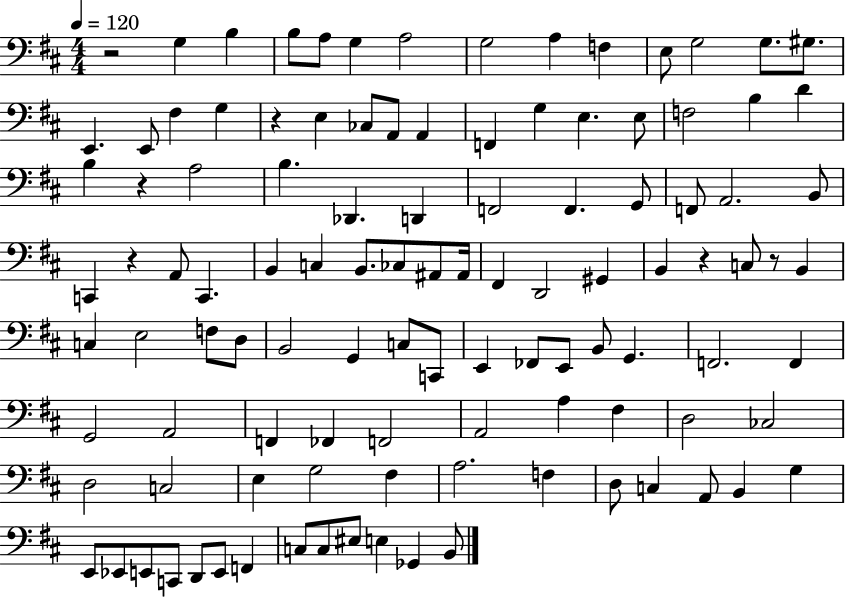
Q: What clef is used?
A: bass